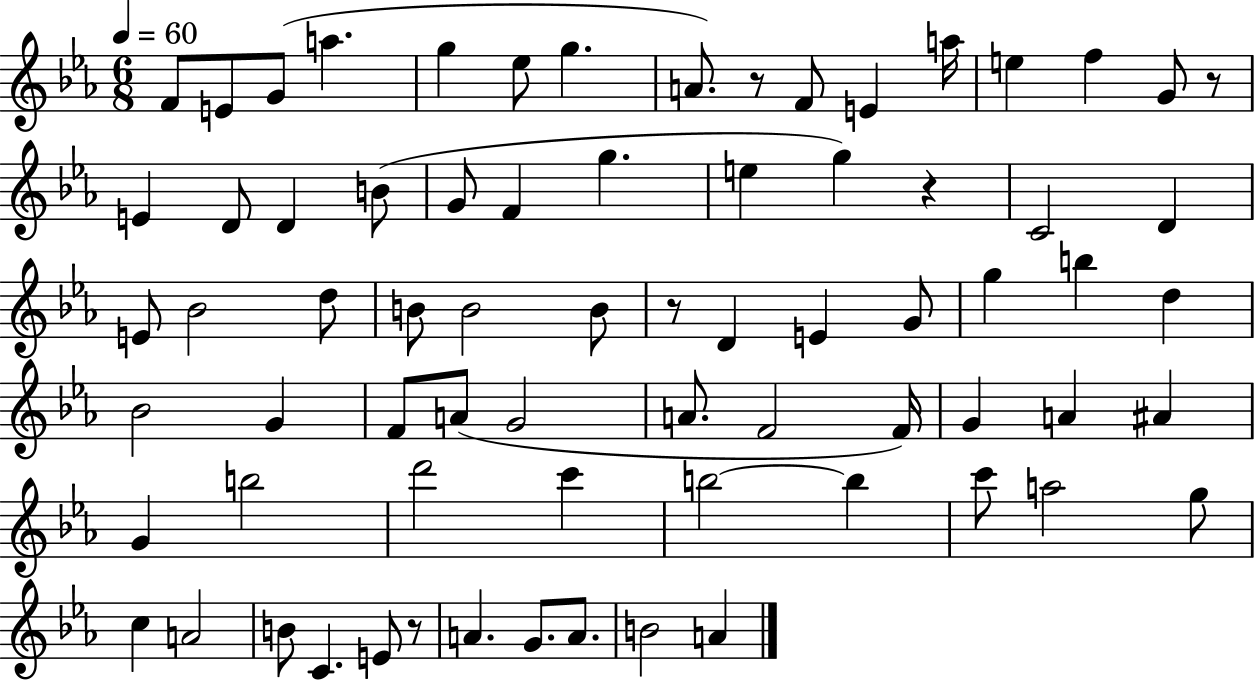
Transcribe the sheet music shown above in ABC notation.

X:1
T:
M:6/8
L:1/8
Q:1/4=60
K:Eb
F =E (G =a3 | g2 e g3 | =A3/2) z F =E2 =a/2 | =e2 f2 G z |
=E2 D D2 (=B | G F2 g3 | =e2 g2) z2 | C4 D2 |
=E B4 d | =B =B4 =B | z D2 =E2 G | g2 =b2 d2 |
B4 G2 | F (=A G4 | =A3/2 F4 F/2) | G2 =A2 ^A2 |
G2 =b4 | d'4 c'2 | =b4- =b2 | c' =a4 g |
c2 =A4 | =B C3 =E z | =A3 G3/2 =A3/2 | =B4 =A2 |]